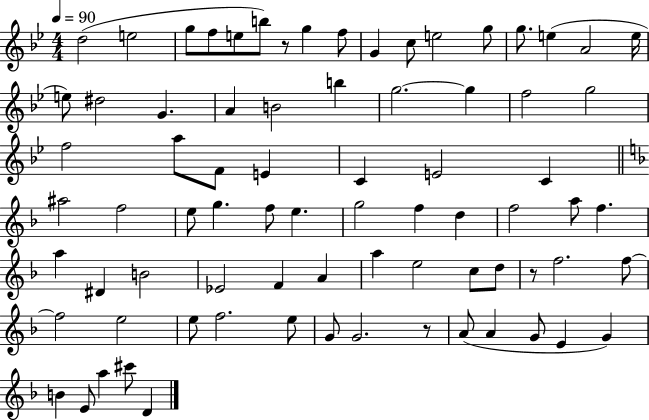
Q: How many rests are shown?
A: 3